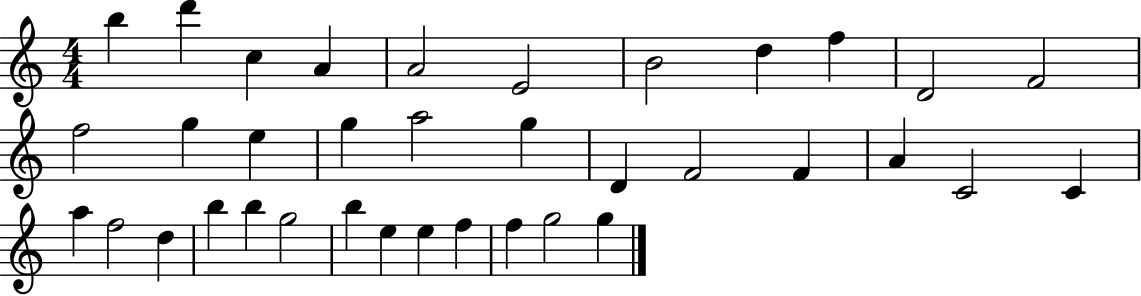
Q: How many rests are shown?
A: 0